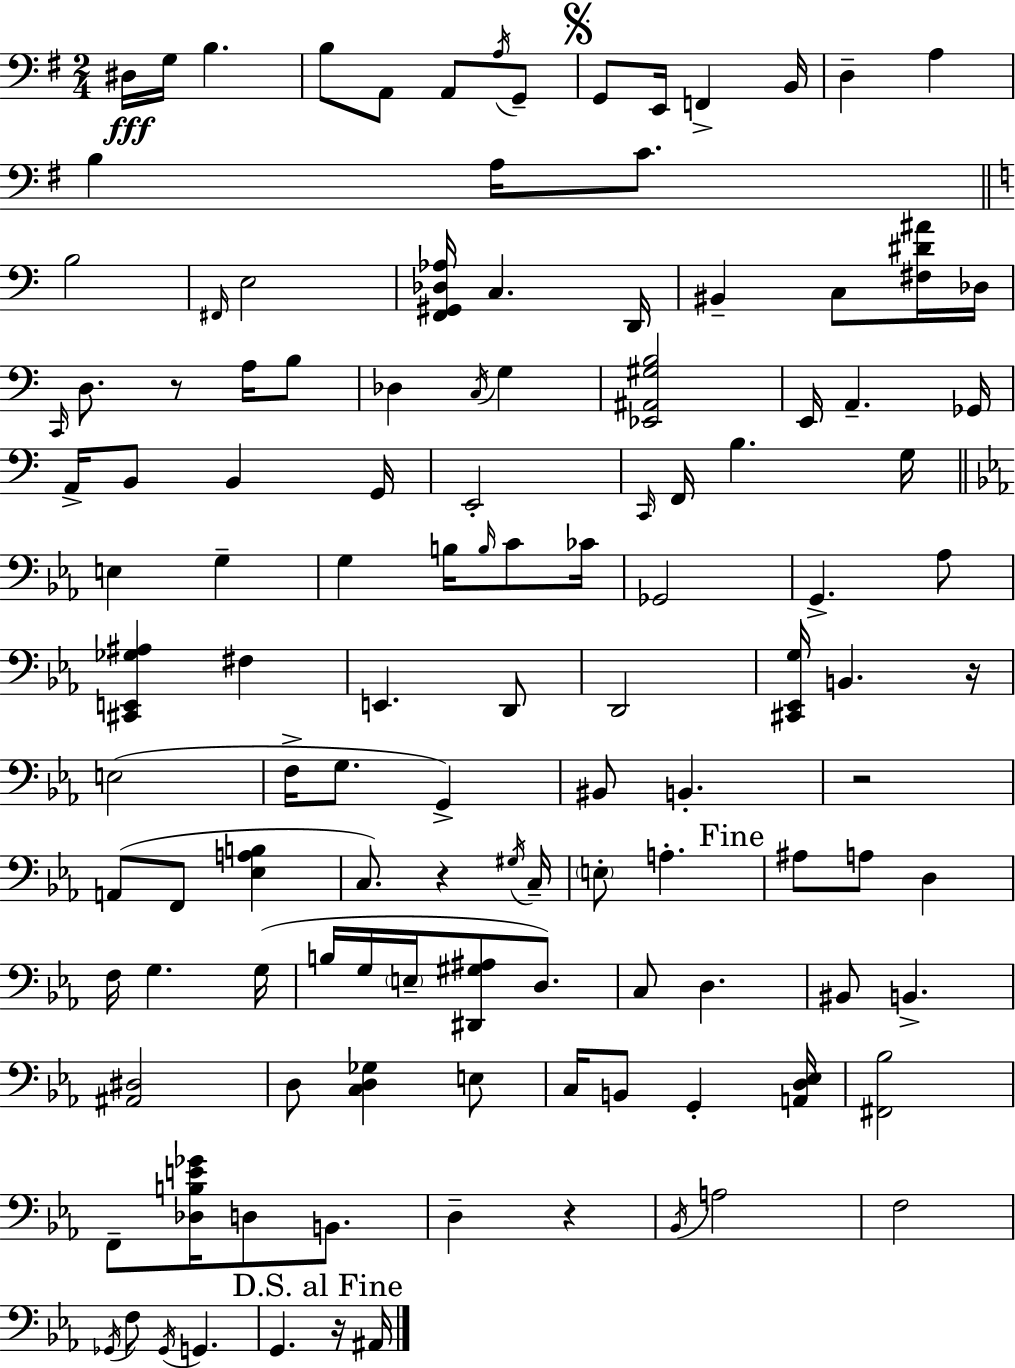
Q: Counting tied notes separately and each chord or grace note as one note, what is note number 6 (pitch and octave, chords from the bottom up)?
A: A2